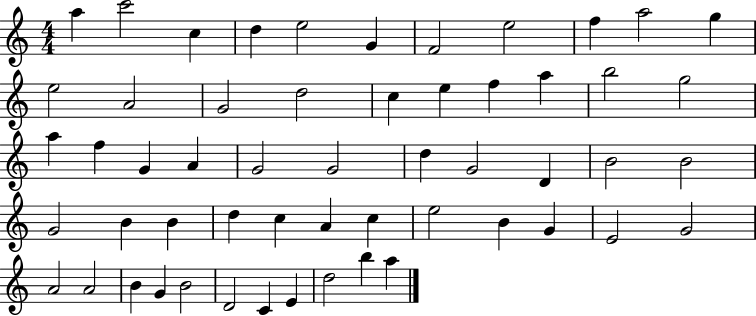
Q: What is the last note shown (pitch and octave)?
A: A5